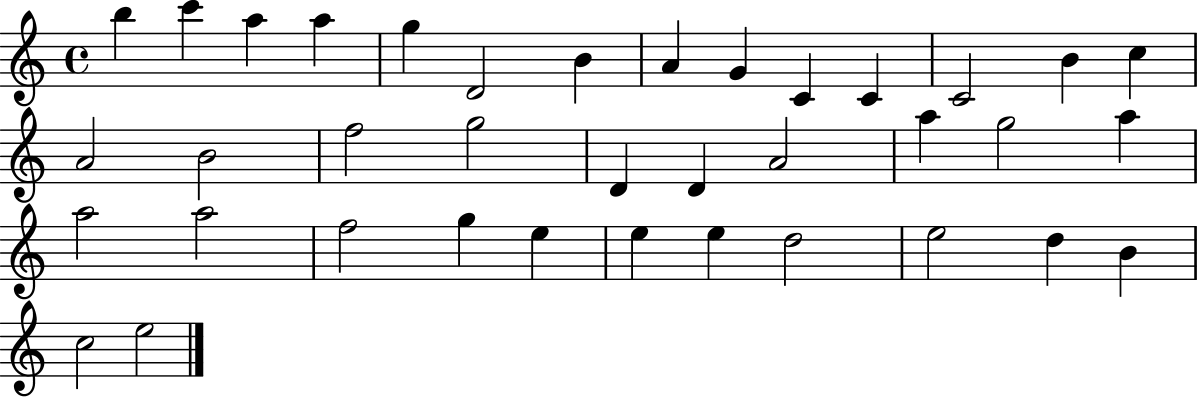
B5/q C6/q A5/q A5/q G5/q D4/h B4/q A4/q G4/q C4/q C4/q C4/h B4/q C5/q A4/h B4/h F5/h G5/h D4/q D4/q A4/h A5/q G5/h A5/q A5/h A5/h F5/h G5/q E5/q E5/q E5/q D5/h E5/h D5/q B4/q C5/h E5/h